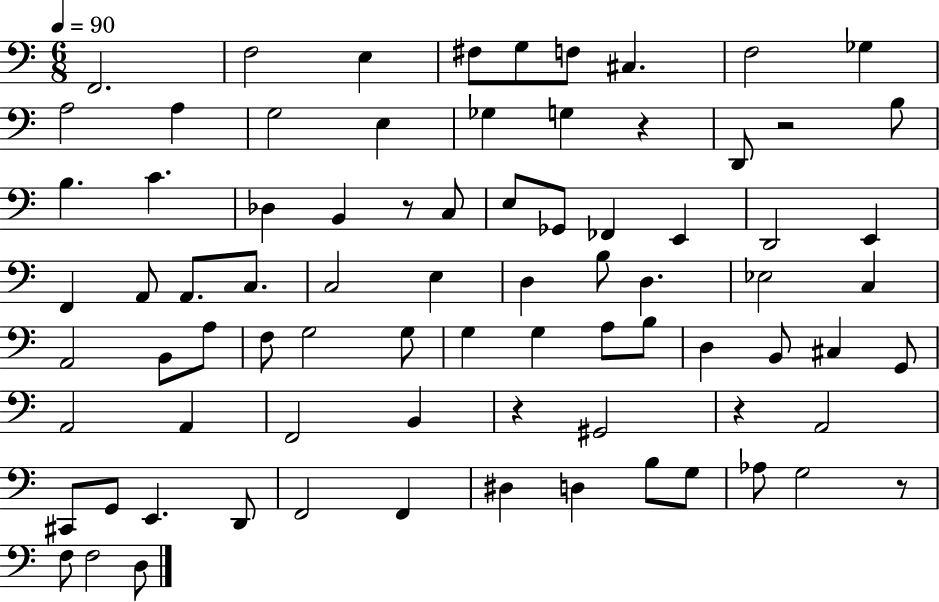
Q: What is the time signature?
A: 6/8